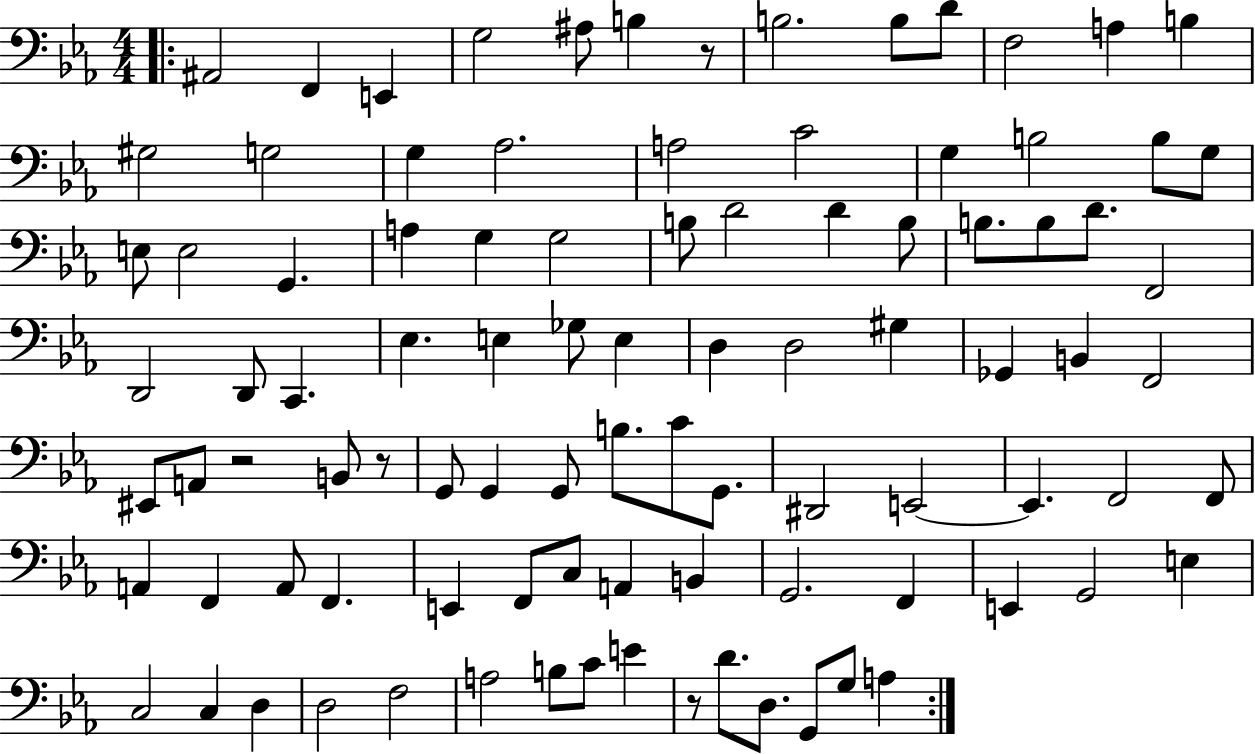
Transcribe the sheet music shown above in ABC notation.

X:1
T:
M:4/4
L:1/8
K:Eb clef=bass
|: ^A,,4 F,,2 =E,,2 | G,4 ^A, =B,2 z | =B,6 =B, D | F,4 =A,2 =B,2 |
^G,4 =G,4 | G,2 A,6 | =A,4 C4 | G,2 =B,4 =B, G, |
=E, =E,4 G,,3 | =A,2 G,2 G,4 | =B, D4 D2 =B, | =B,3/2 =B, D3/2 F,,4 |
D,,4 D,, C,,3 | E,3 =E,2 _G, =E,2 | D,2 D,4 ^G,2 | _G,,2 =B,,2 F,,4 |
^E,, =A,, z4 =B,, z | G,, G,,2 G,, =B,3/2 C G,,3/2 | ^D,,4 =E,,4- | =E,,3 F,,4 F,, |
=A,,2 F,,2 =A,, F,,3 | =E,,2 F,, C, =A,,2 =B,,2 | G,,6 F,,2 | =E,,2 G,,4 =E,2 |
C,4 C,2 D,2 | D,4 F,4 | =A,4 =B, C =E2 | z D3/2 D,3/2 G,, G, =A,2 :|